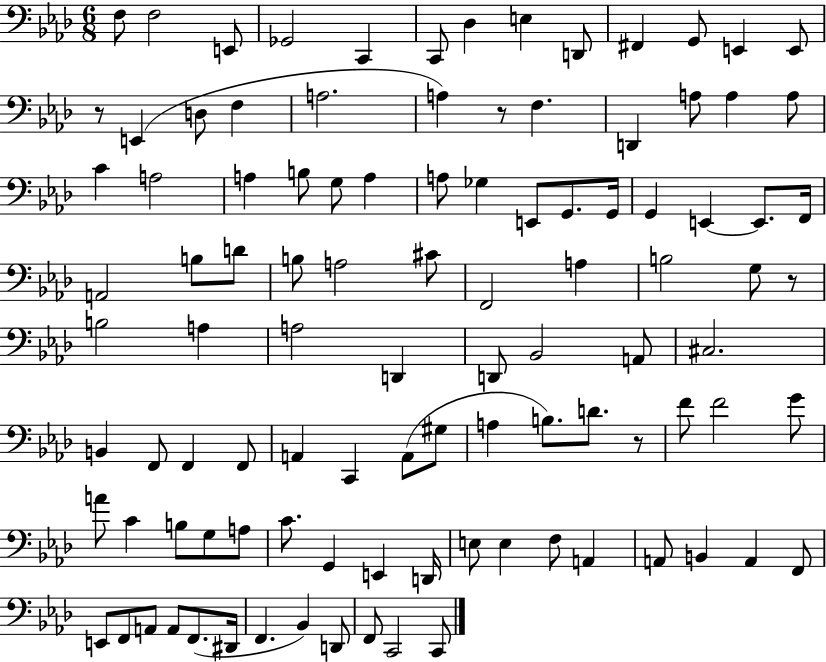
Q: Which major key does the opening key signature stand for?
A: Ab major